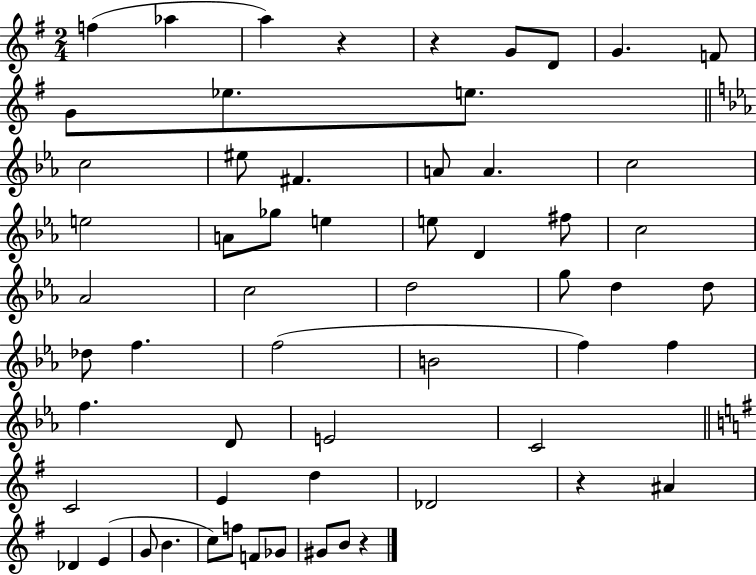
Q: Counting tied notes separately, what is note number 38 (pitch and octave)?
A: D4